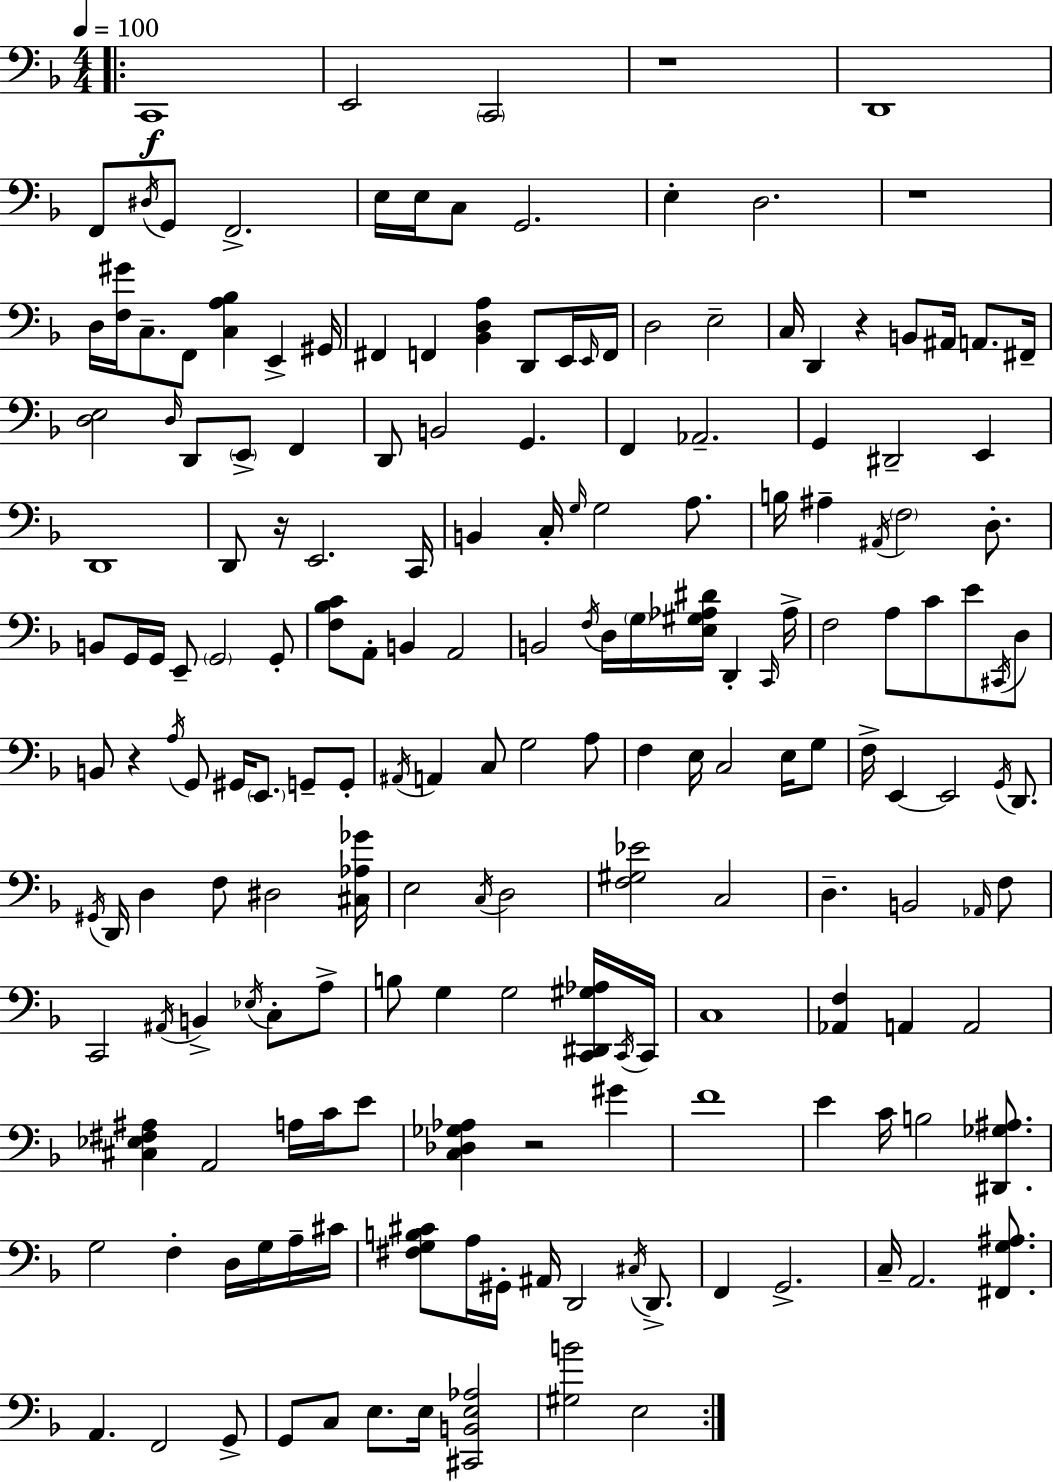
C2/w E2/h C2/h R/w D2/w F2/e {D#3/s} G2/e F2/h. E3/s E3/s C3/e G2/h. E3/q D3/h. R/w D3/s [F3,G#4]/s C3/e. F2/e [C3,A3,Bb3]/q E2/q G#2/s F#2/q F2/q [Bb2,D3,A3]/q D2/e E2/s {E2/s} F2/s D3/h E3/h C3/s D2/q R/q B2/e A#2/s A2/e. F#2/s [D3,E3]/h {D3/s} D2/e E2/e F2/q D2/e B2/h G2/q. F2/q Ab2/h. G2/q D#2/h E2/q D2/w D2/e R/s E2/h. C2/s B2/q C3/s {G3/s} G3/h A3/e. B3/s A#3/q {A#2/s} F3/h D3/e. B2/e G2/s G2/s E2/e G2/h G2/e [F3,Bb3,C4]/e A2/e B2/q A2/h B2/h {F3/s} D3/s G3/s [E3,G#3,Ab3,D#4]/s D2/q {C2/s} Ab3/s F3/h A3/e C4/e E4/e {C#2/s} D3/e B2/e R/q {A3/s} G2/e G#2/s E2/e. G2/e G2/e {A#2/s} A2/q C3/e G3/h A3/e F3/q E3/s C3/h E3/s G3/e F3/s E2/q E2/h {G2/s} D2/e. {G#2/s} D2/s D3/q F3/e D#3/h [C#3,Ab3,Gb4]/s E3/h {C3/s} D3/h [F3,G#3,Eb4]/h C3/h D3/q. B2/h {Ab2/s} F3/e C2/h {A#2/s} B2/q {Eb3/s} C3/e A3/e B3/e G3/q G3/h [C2,D#2,G#3,Ab3]/s {C2/s} C2/s C3/w [Ab2,F3]/q A2/q A2/h [C#3,Eb3,F#3,A#3]/q A2/h A3/s C4/s E4/e [C3,Db3,Gb3,Ab3]/q R/h G#4/q F4/w E4/q C4/s B3/h [D#2,Gb3,A#3]/e. G3/h F3/q D3/s G3/s A3/s C#4/s [F#3,G3,B3,C#4]/e A3/s G#2/s A#2/s D2/h {C#3/s} D2/e. F2/q G2/h. C3/s A2/h. [F#2,G3,A#3]/e. A2/q. F2/h G2/e G2/e C3/e E3/e. E3/s [C#2,B2,E3,Ab3]/h [G#3,B4]/h E3/h